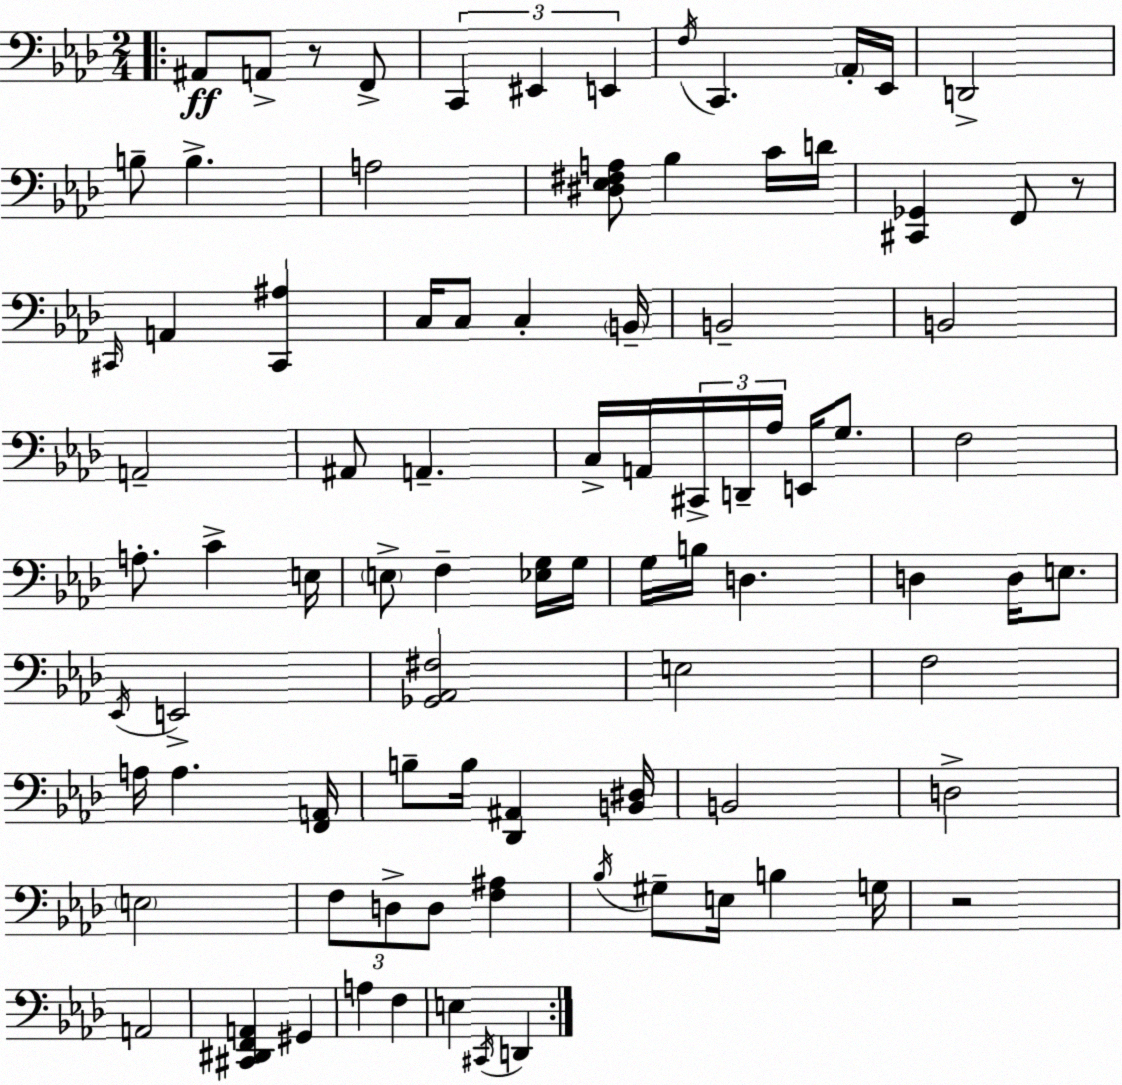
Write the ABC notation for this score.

X:1
T:
M:2/4
L:1/8
K:Fm clef=bass
|: !ff!^A,, !accent!=A,, z !accent!F,, | (3C,,2 ^E,,2 =E,,2 | {/F,/2} C,,3 .A,,/2 E,,/2 | !accent!=D,,4 |
!tenuto!=B, !accent!=B,3 | =A,4 | [^D,E,^F,=A,] B,2 C/2 =D/2 | [^C,,_G,,]2 F,, z |
{^C,,/2} =A,,2 [^C,,^A,]2 | C,/2 C, .C,2 !tenuto!=B,,/2 | !tenuto!=B,,4 | =B,,4 |
!tenuto!=A,,4 | ^A,, !tenuto!=A,,3 | !accent!C,/2 =A,,/2 (3!accent!^C,,/2 !tenuto!=D,,/2 _A,/2 =E,,/2 G,3/2 | F,4 |
.=A,3/2 !accent!C2 =E,/2 | !accent!=E, !tenuto!F,2 [_E,G,]/2 G,/2 | G,/2 =B,/2 =D,3 | =D,2 =D,/2 =E,3/2 |
{/E,,/2} !accent!=E,,4 | [_G,,A,,^F,]4 | =E,4 | F,4 |
=A,/2 =A,3 [F,,=A,,]/2 | !tenuto!=B, =B,/2 [D,,^A,,]2 [=B,,^D,]/2 | =B,,4 | !accent!=D,4 |
=E,4 | (3F, !accent!=D, =D, [F,^A,]2 | {/B,/2} !tenuto!^G, =E,/2 =B,2 =G,/2 | z4 |
=A,,4 | [^C,,^D,,F,,=A,,]2 ^G,,2 | =A,2 F,2 | =E,2 {/^C,,/2} =D,,2 :|